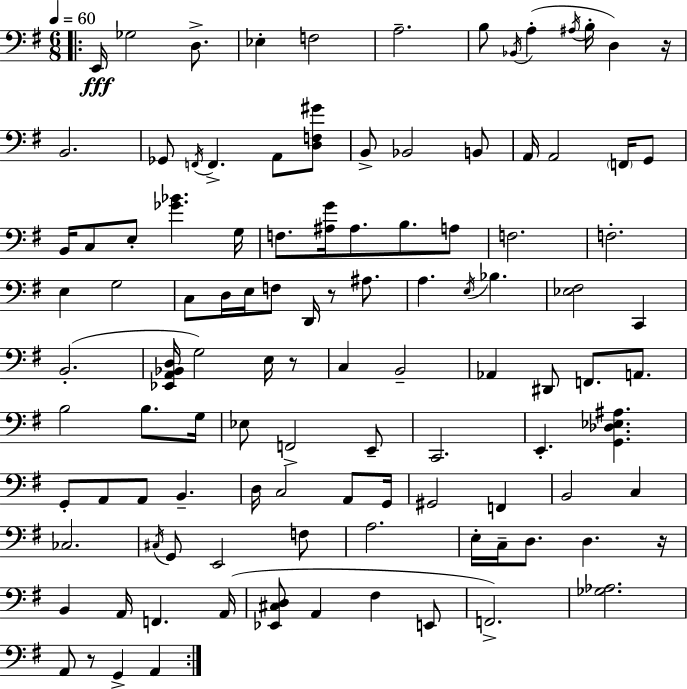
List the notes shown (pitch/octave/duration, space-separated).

E2/s Gb3/h D3/e. Eb3/q F3/h A3/h. B3/e {Bb2/s} A3/q {A#3/s} B3/s D3/q R/s B2/h. Gb2/e {F2/s} F2/q. A2/e [D3,F3,G#4]/e B2/e Bb2/h B2/e A2/s A2/h F2/s G2/e B2/s C3/e E3/e [Gb4,Bb4]/q. G3/s F3/e. [A#3,G4]/s A#3/e. B3/e. A3/e F3/h. F3/h. E3/q G3/h C3/e D3/s E3/s F3/e D2/s R/e A#3/e. A3/q. {E3/s} Bb3/q. [Eb3,F#3]/h C2/q B2/h. [Eb2,A2,Bb2,D3]/s G3/h E3/s R/e C3/q B2/h Ab2/q D#2/e F2/e. A2/e. B3/h B3/e. G3/s Eb3/e F2/h E2/e C2/h. E2/q. [G2,Db3,Eb3,A#3]/q. G2/e A2/e A2/e B2/q. D3/s C3/h A2/e G2/s G#2/h F2/q B2/h C3/q Cb3/h. {C#3/s} G2/e E2/h F3/e A3/h. E3/s C3/s D3/e. D3/q. R/s B2/q A2/s F2/q. A2/s [Eb2,C#3,D3]/e A2/q F#3/q E2/e F2/h. [Gb3,Ab3]/h. A2/e R/e G2/q A2/q